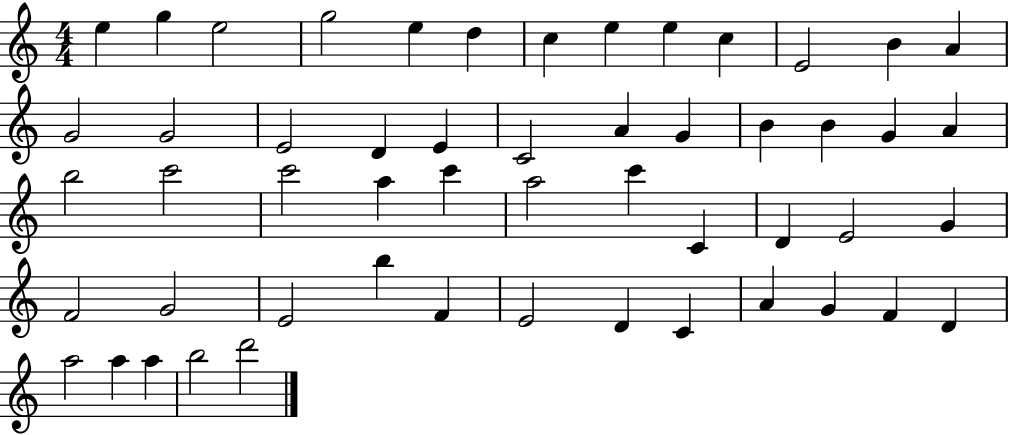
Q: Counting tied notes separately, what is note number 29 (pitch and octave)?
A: A5